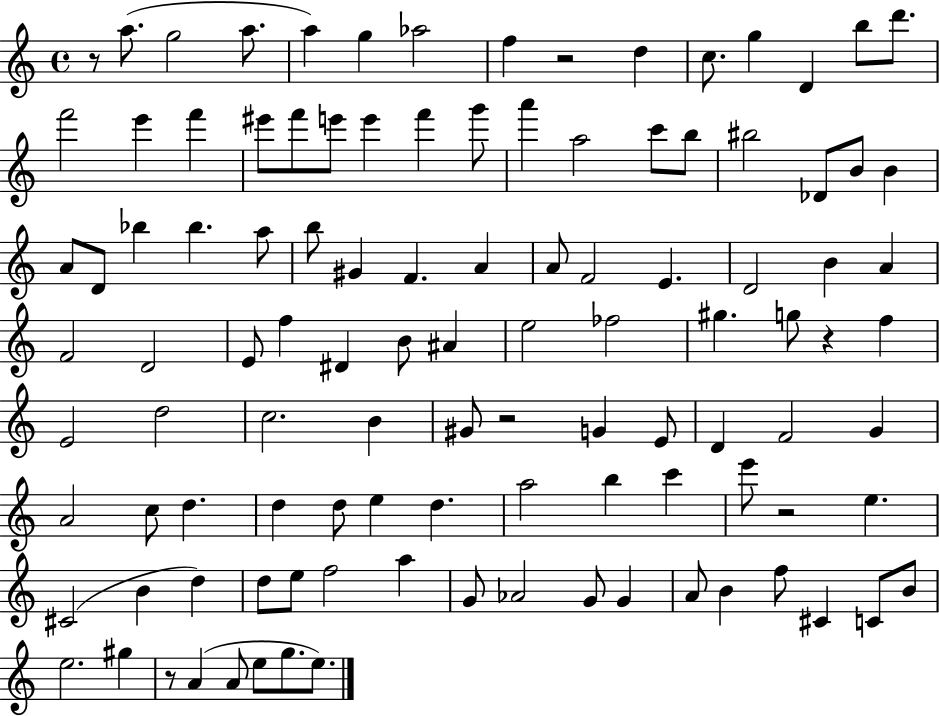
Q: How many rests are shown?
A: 6